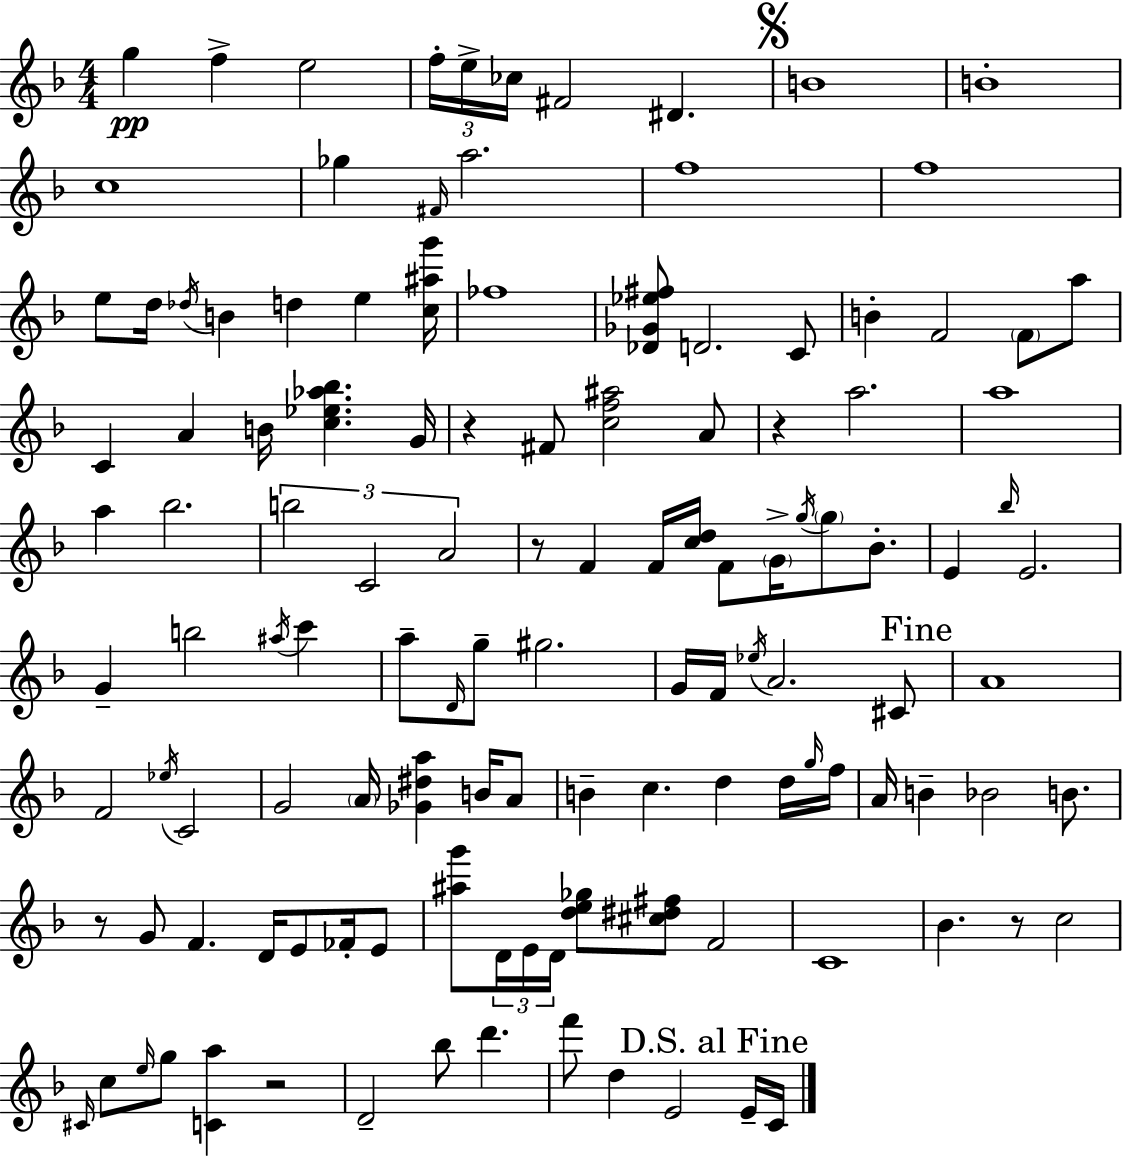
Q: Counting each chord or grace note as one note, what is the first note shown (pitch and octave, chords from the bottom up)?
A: G5